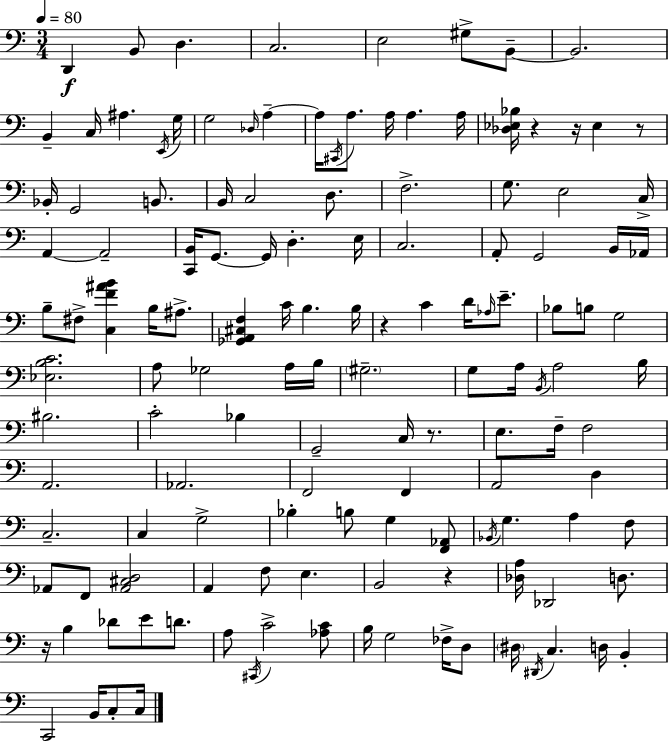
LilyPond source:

{
  \clef bass
  \numericTimeSignature
  \time 3/4
  \key c \major
  \tempo 4 = 80
  d,4\f b,8 d4. | c2. | e2 gis8-> b,8--~ | b,2. | \break b,4-- c16 ais4. \acciaccatura { e,16 } g16 | g2 \grace { des16 } a4--~ | a16 \acciaccatura { cis,16 } a8. a16 a4. a16 | <des ees bes>16 r4 r16 ees4 r8 | \break bes,16-. g,2 b,8. | b,16 c2 d8. | f2.-> | g8. e2 c16-> | \break a,4~ a,2-- | <c, b,>16 g,8.~ g,16 d4.-. e16 | c2. | a,8-. g,2 b,16 aes,16 | \break b8-- fis8-> <c f' ais' b'>4 b16 ais8.-> | <ges, a, cis f>4 c'16 b4. b16 | r4 c'4 d'16 \grace { aes16 } e'8.-- | bes8 b8 g2 | \break <ees b c'>2. | a8 ges2 a16 b16 | \parenthesize gis2.-- | g8 a16 \acciaccatura { b,16 } a2 b16 | \break bis2. | c'2-. bes4 | g,2-- c16 r8. | e8. f16-- f2 | \break a,2. | aes,2. | f,2 f,4 | a,2 d4 | \break c2.-- | c4 g2-> | bes4-. b8 g4 <f, aes,>8 | \acciaccatura { bes,16 } g4. a4 f8 | \break aes,8 f,8 <aes, cis d>2 | a,4 f8 e4. | b,2 r4 | <des a>16 des,2 d8. | \break r16 b4 des'8 e'8 d'8. | a8 \acciaccatura { cis,16 } c'2-> <aes c'>8 | b16 g2 fes16-> d8 | \parenthesize dis16 \acciaccatura { dis,16 } c4. d16 b,4-. | \break c,2 b,16 c8-. c16 | \bar "|."
}